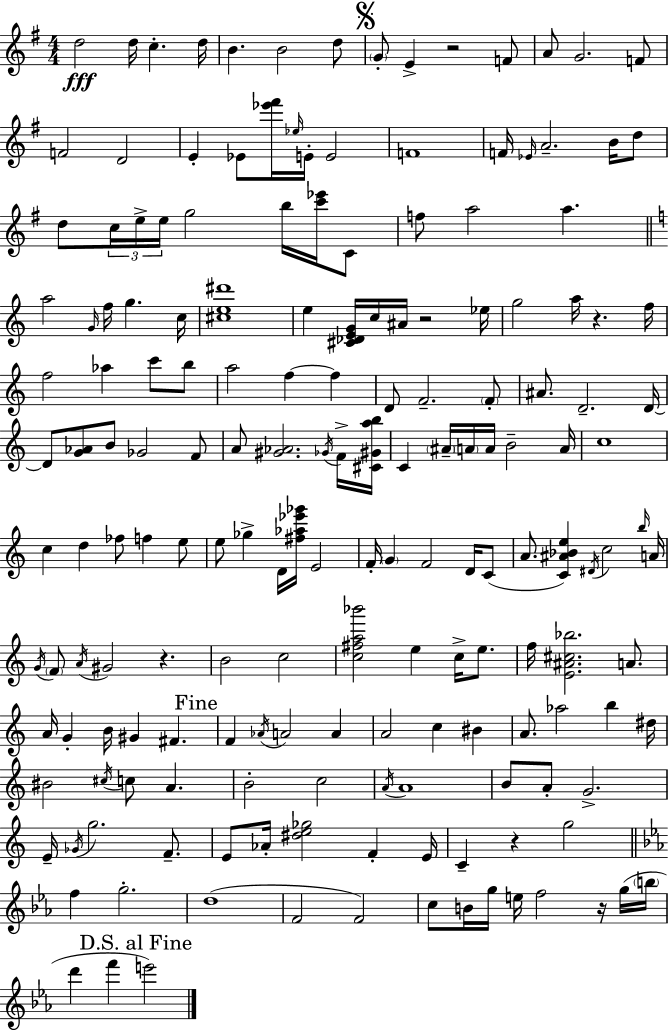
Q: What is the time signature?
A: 4/4